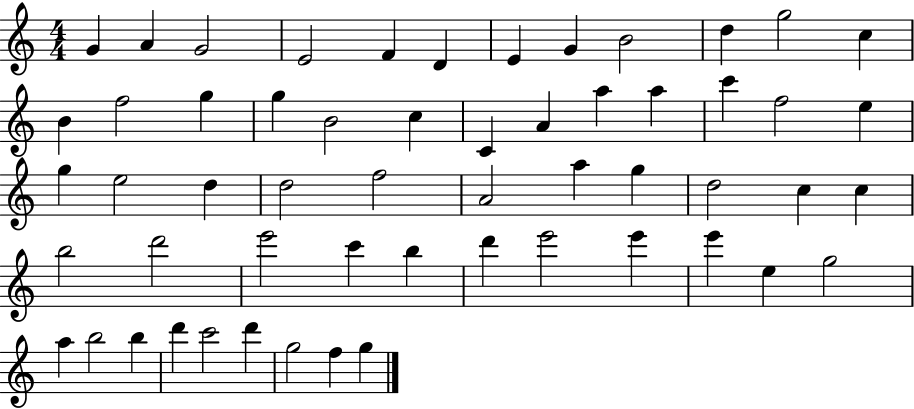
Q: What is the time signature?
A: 4/4